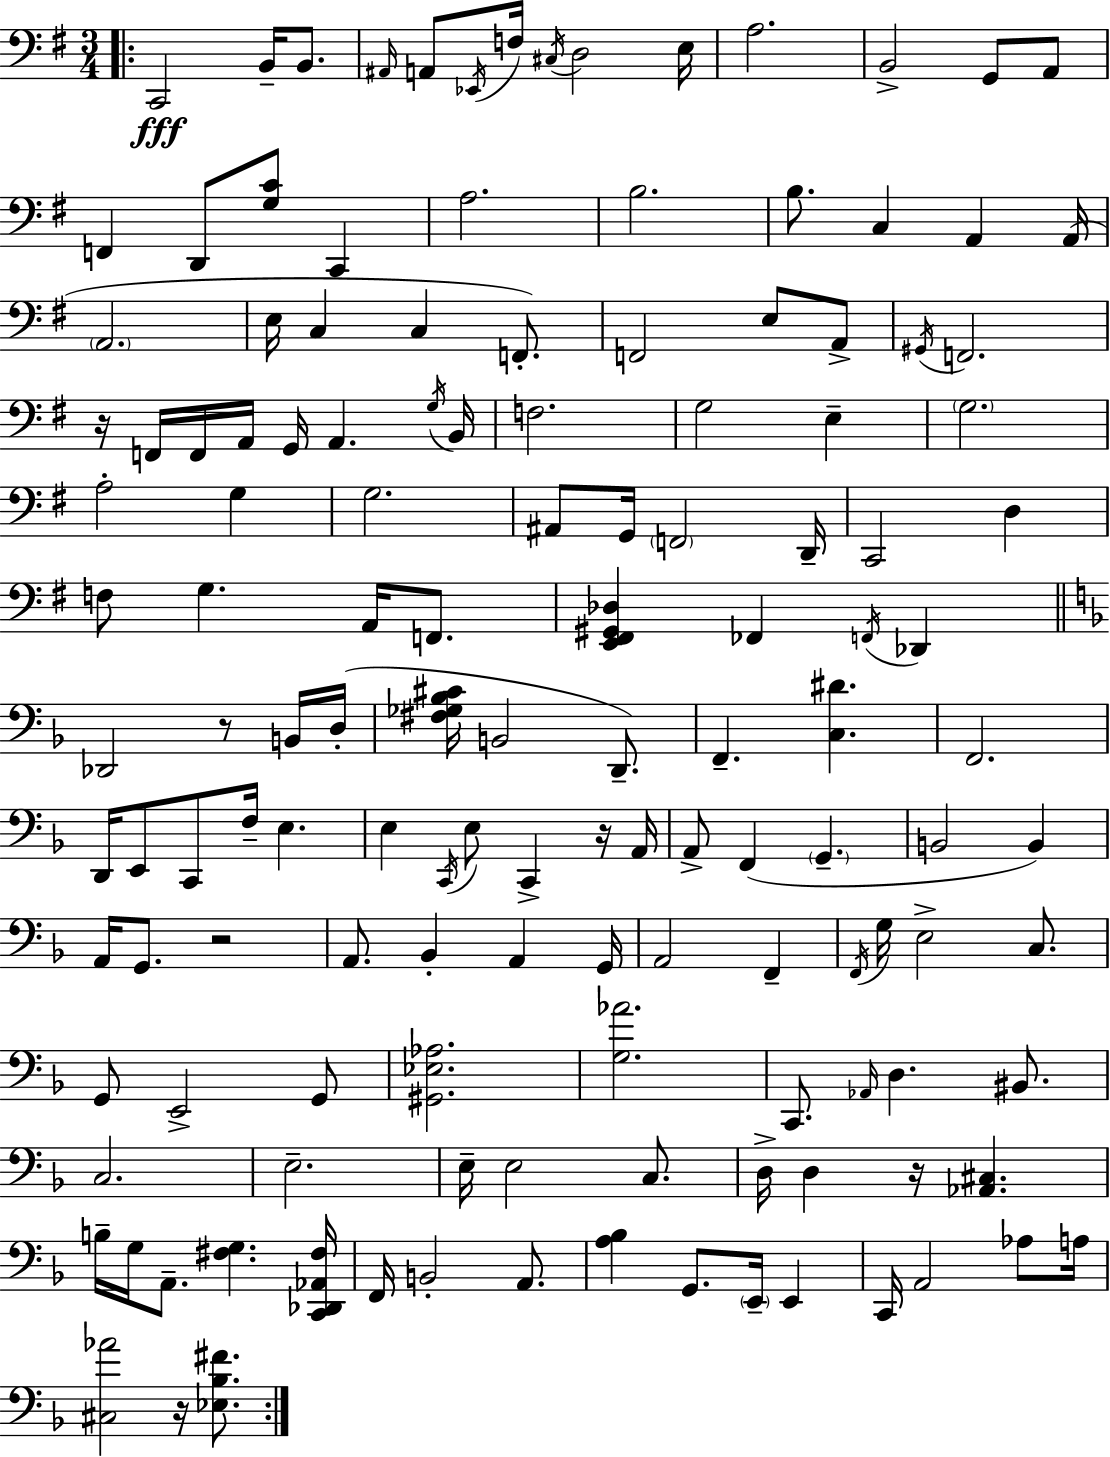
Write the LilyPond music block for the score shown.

{
  \clef bass
  \numericTimeSignature
  \time 3/4
  \key e \minor
  \repeat volta 2 { \bar ".|:" c,2\fff b,16-- b,8. | \grace { ais,16 } a,8 \acciaccatura { ees,16 } f16 \acciaccatura { cis16 } d2 e16 | a2. | b,2-> g,8 a,8 | \break f,4 d,8 <g c'>8 c,4 | a2. | b2. | b8. c4 a,4 a,16( | \break \parenthesize a,2. | e16 c4 c4 f,8.-.) | f,2 e8 a,8-> | \acciaccatura { gis,16 } f,2. | \break r16 f,16 f,16 a,16 g,16 a,4. \acciaccatura { g16 } b,16 | f2. | g2 e4-- | \parenthesize g2. | \break a2-. g4 | g2. | ais,8 g,16 \parenthesize f,2 d,16-- | c,2 d4 | \break f8 g4. a,16 f,8. | <e, fis, gis, des>4 fes,4 \acciaccatura { f,16 } des,4 | \bar "||" \break \key f \major des,2 r8 b,16 d16-.( | <fis ges bes cis'>16 b,2 d,8.--) | f,4.-- <c dis'>4. | f,2. | \break d,16 e,8 c,8 f16-- e4. | e4 \acciaccatura { c,16 } e8 c,4-> r16 a,16 | a,8-> f,4( \parenthesize g,4.-- | b,2 b,4) | \break a,16 g,8. r2 | a,8. bes,4-. a,4 g,16 | a,2 f,4-- | \acciaccatura { f,16 } g16 e2-> c8. | \break g,8 e,2-> g,8 | <gis, ees aes>2. | <g aes'>2. | c,8. \grace { aes,16 } d4. bis,8. | \break c2. | e2.-- | e16-- e2 c8. | d16-> d4 r16 <aes, cis>4. | \break b16-- g16 a,8.-- <fis g>4. <c, des, aes, fis>16 | f,16 b,2-. a,8. | <a bes>4 g,8. \parenthesize e,16-- e,4 | c,16 a,2 aes8 a16 | \break <cis aes'>2 r16 <ees bes fis'>8. | }
}